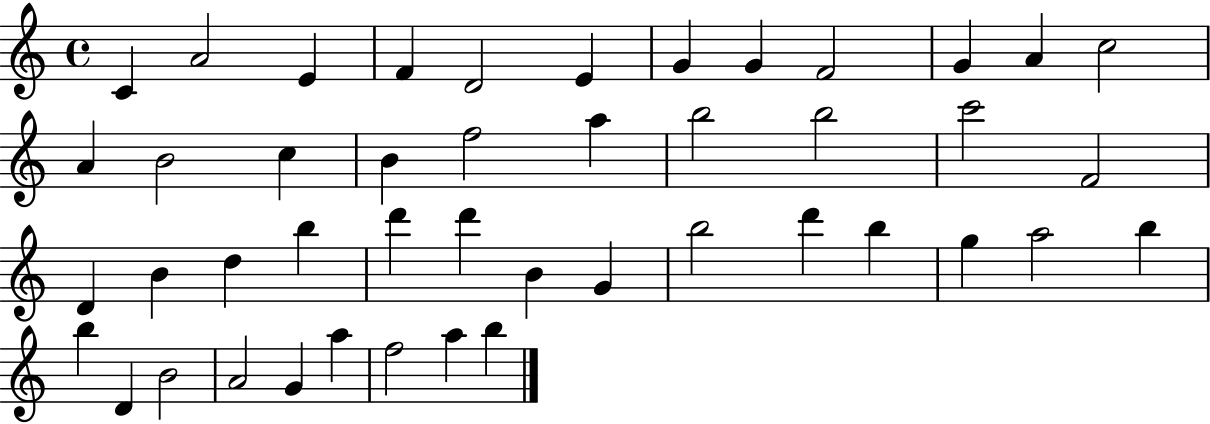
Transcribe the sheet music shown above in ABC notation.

X:1
T:
M:C
L:1/8
K:C
C2 A4 E2 | F2 D4 E2 | G2 G2 F4 | G2 A2 c4 |
A2 B4 c2 | B2 f4 a2 | b4 b4 | c'4 F4 |
D2 B2 d2 b2 | d'2 d'2 B2 G2 | b4 d'2 b2 | g2 a4 b2 |
b2 D2 B4 | A4 G2 a2 | f4 a2 b2 |]